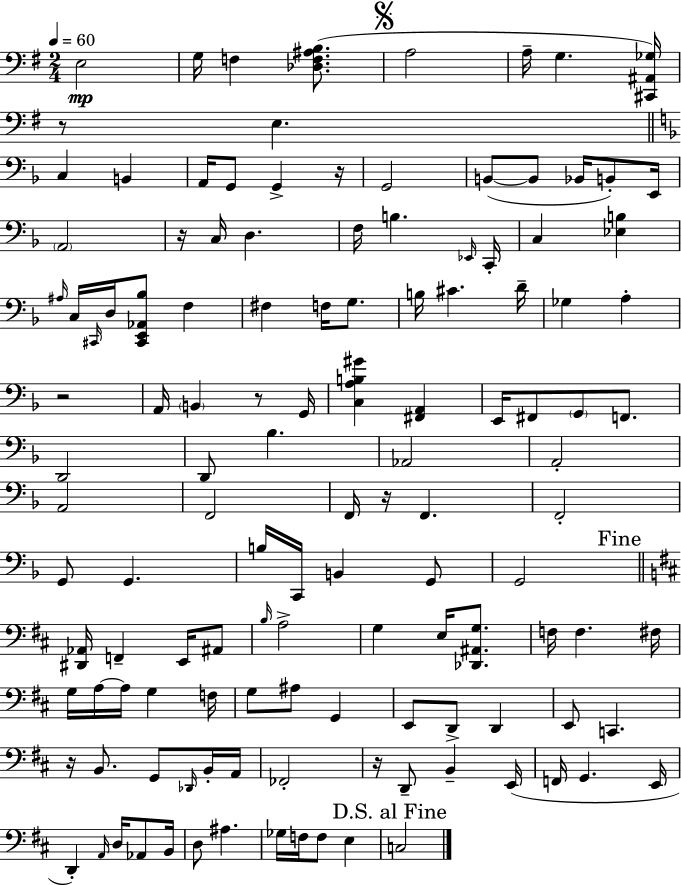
X:1
T:
M:2/4
L:1/8
Q:1/4=60
K:Em clef=bass
!mp!E,4 | G,/2 =F,2 ([_D,=F,^A,B,]3/2 !segno!| A,4 | !tenuto!A,/2 G,3 [^C,,^A,,_G,]/2) |
z E,3 ||
K:Dm clef=bass
C,2 =B,,2 | A,,/2 G,, !accent!G,,2 z/2 | G,,4 | (=B,,- =B,, _B,,/2 .=B,,) E,,/2 |
A,,4 | z/2 C,/2 D,3 | F,/2 =B,3 {_E,,/2} .C,,/2 | C,2 [_E,=B,]2 |
{^A,/2} C,/2 {^C,,/2} D,/2 [^C,,E,,_A,,B,] F,2 | ^F,2 =F,/2 G,3/2 | =B,/2 ^C3 !tenuto!D/2 | _G,2 .A,2 |
z4 | A,,/2 =B,,2 z G,,/2 | [C,A,=B,^G]2 [^F,,A,,]2 | E,,/2 ^F,, G,, =F,,3/2 |
D,,4 | D,, B,3 | _A,,4 | .A,,4 |
A,,4 | F,,4 | F,,/2 z/2 F,,3 | .F,,4 |
G,, G,,3 | =B,/2 C,,/2 =B,,2 G,, | G,,4 "^Fine"||
K:D clef=bass
[^D,,_A,,]/2 !tenuto!=F,,2 E,,/2 ^A,, | {B,/2} !accent!A,4 | G,2 E,/2 [_D,,^A,,G,]3/2 | =F,/2 =F,3 ^F,/2 |
G,/2 A,/2- A,/2 G,2 =F,/2 | G, ^A, G,,2 | E,, !accent!D,, D,,2 | E,, =C,,3 |
z/2 B,,3/2 G,, {_D,,/2} .B,,/2 A,,/2 | ._F,,4 | z/2 !tenuto!D,, !tenuto!B,,2 (E,,/2 | =F,,/2 G,,3 E,,/2 |
.D,,2) {A,,/2} D,/2 _A,, B,,/2 | D, ^A,3 | _G,/2 =F,/2 =F, E,2 | =C,4 "^D.S. al Fine"|]